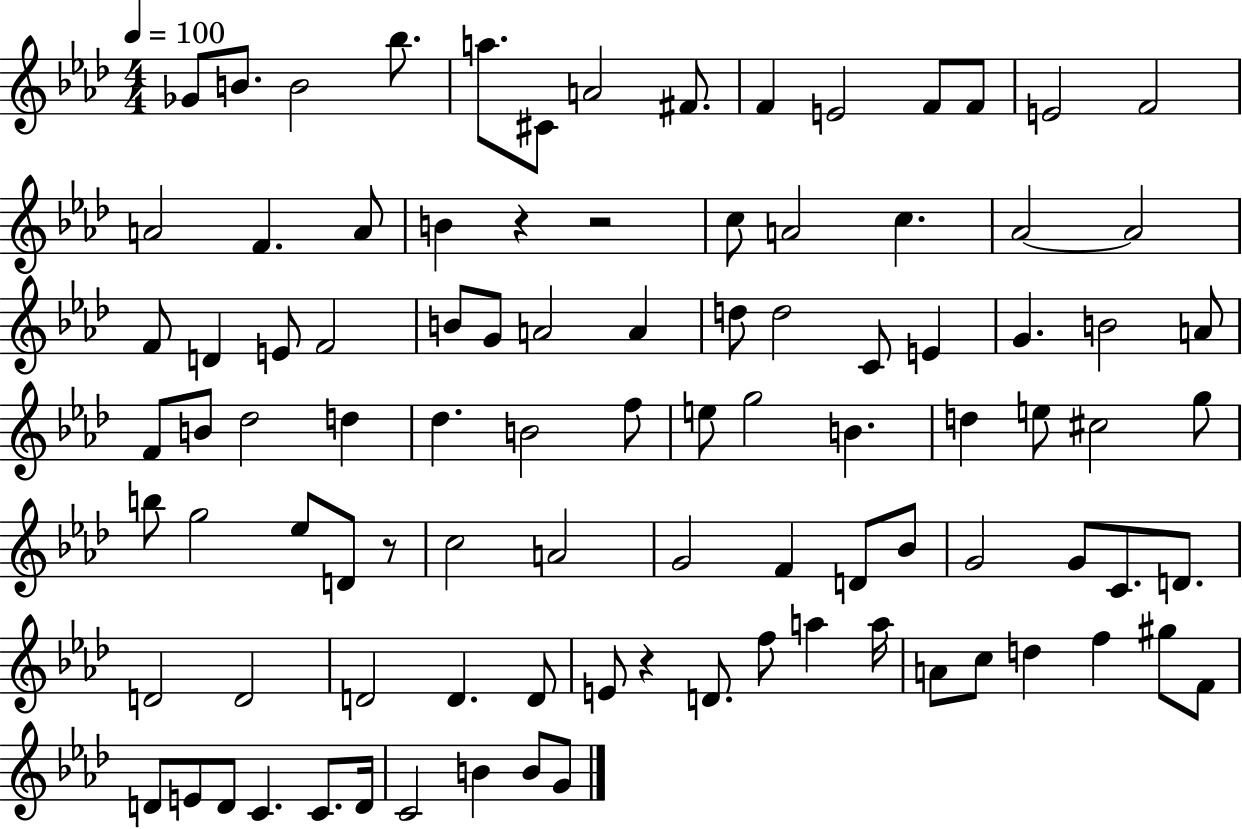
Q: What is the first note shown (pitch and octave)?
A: Gb4